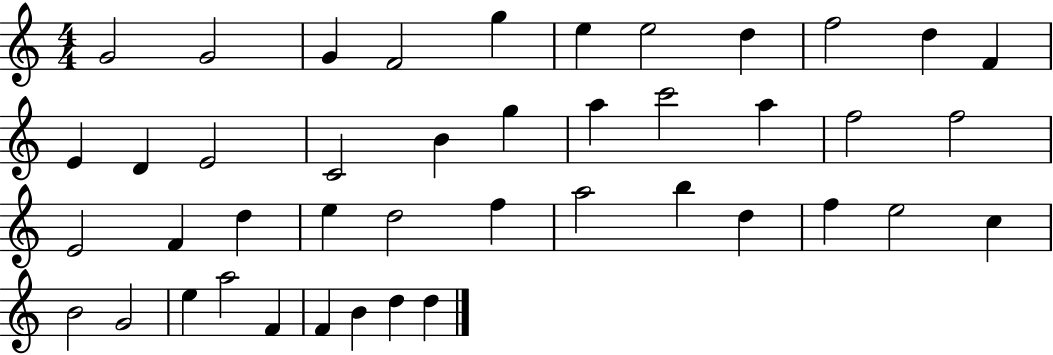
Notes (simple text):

G4/h G4/h G4/q F4/h G5/q E5/q E5/h D5/q F5/h D5/q F4/q E4/q D4/q E4/h C4/h B4/q G5/q A5/q C6/h A5/q F5/h F5/h E4/h F4/q D5/q E5/q D5/h F5/q A5/h B5/q D5/q F5/q E5/h C5/q B4/h G4/h E5/q A5/h F4/q F4/q B4/q D5/q D5/q